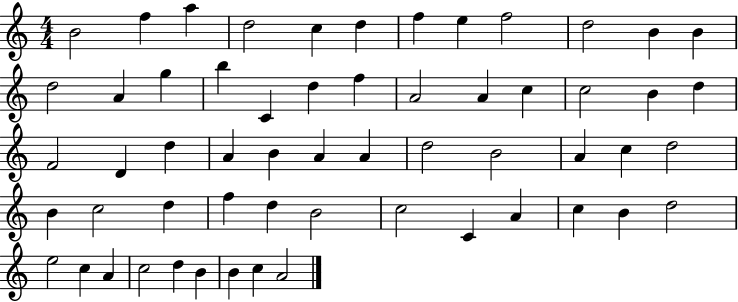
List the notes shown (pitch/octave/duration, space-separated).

B4/h F5/q A5/q D5/h C5/q D5/q F5/q E5/q F5/h D5/h B4/q B4/q D5/h A4/q G5/q B5/q C4/q D5/q F5/q A4/h A4/q C5/q C5/h B4/q D5/q F4/h D4/q D5/q A4/q B4/q A4/q A4/q D5/h B4/h A4/q C5/q D5/h B4/q C5/h D5/q F5/q D5/q B4/h C5/h C4/q A4/q C5/q B4/q D5/h E5/h C5/q A4/q C5/h D5/q B4/q B4/q C5/q A4/h